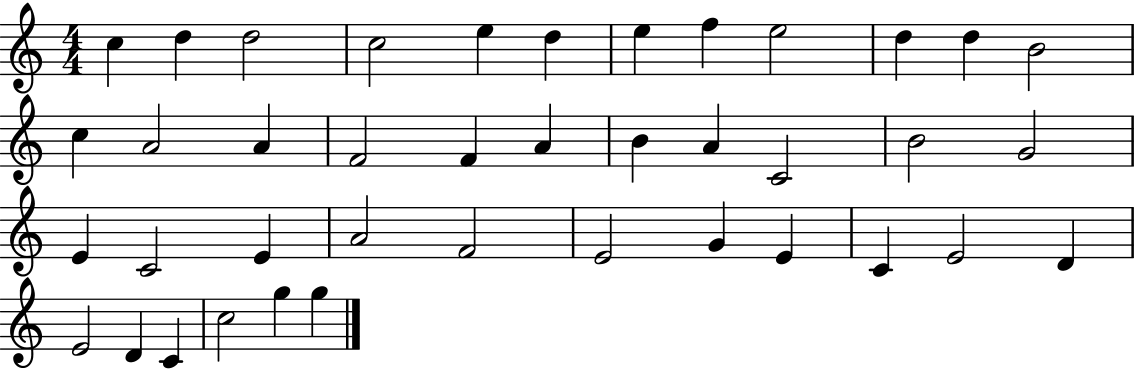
{
  \clef treble
  \numericTimeSignature
  \time 4/4
  \key c \major
  c''4 d''4 d''2 | c''2 e''4 d''4 | e''4 f''4 e''2 | d''4 d''4 b'2 | \break c''4 a'2 a'4 | f'2 f'4 a'4 | b'4 a'4 c'2 | b'2 g'2 | \break e'4 c'2 e'4 | a'2 f'2 | e'2 g'4 e'4 | c'4 e'2 d'4 | \break e'2 d'4 c'4 | c''2 g''4 g''4 | \bar "|."
}